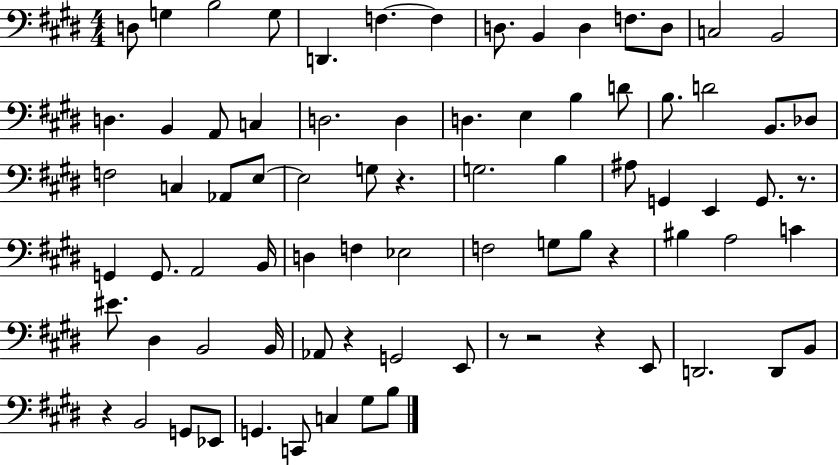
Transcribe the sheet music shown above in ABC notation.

X:1
T:
M:4/4
L:1/8
K:E clef=bass
=D, =G,2 B,4 =G, | =D,,3 =F,3- =F,2 | =D,3/2 B,,2 =D,2 =F,3/2 =D, | =C,4 B,,4 |
=D,3 B,,2 A,, =C,2 | =D,6 =D,2 | =D,3 E,2 B,2 =D | B,3/2 =D4 B,,3/2 _D, |
=F,4 =C,2 _A,, E,- | E,4 =G, z3 | =G,6 B,2 | ^A, =G,,2 E,,2 =G,,3/2 z3/2 |
=G,,2 =G,,3/2 A,,4 B,,/2 | =D,2 =F,2 _E,4 | =F,4 =G, B, z2 | ^B,2 A,4 =C2 |
^E3/2 D,2 B,,4 B,,/2 | _A,, z2 =G,,4 E,, | z z4 z2 E,, | =D,,6 =D,, B,, |
z2 B,,4 =G,, _E,, | =G,,3 =C,, =C,2 ^G, B, |]